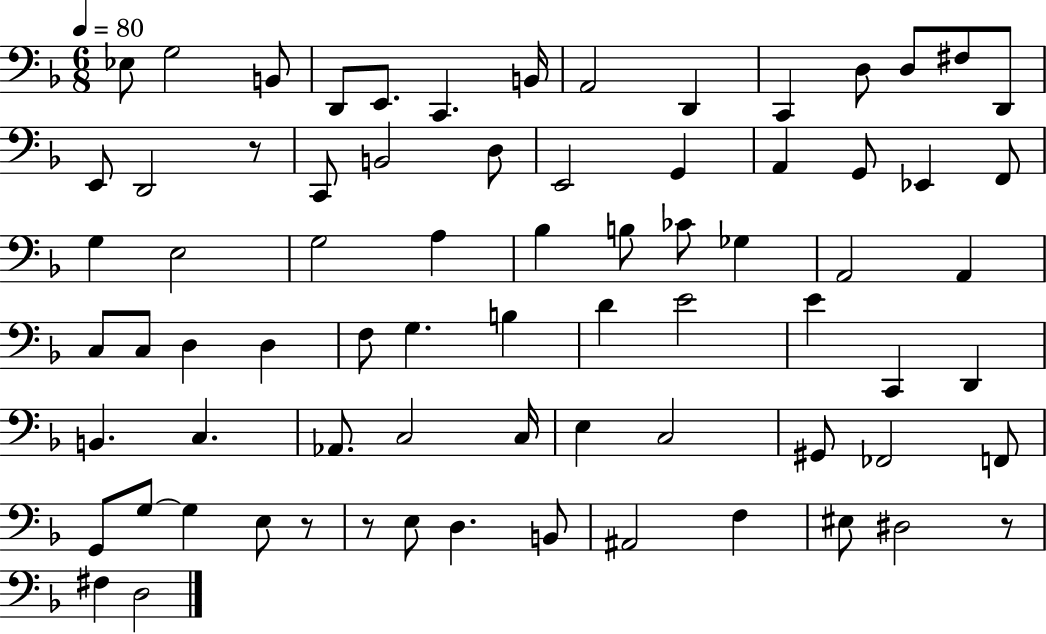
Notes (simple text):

Eb3/e G3/h B2/e D2/e E2/e. C2/q. B2/s A2/h D2/q C2/q D3/e D3/e F#3/e D2/e E2/e D2/h R/e C2/e B2/h D3/e E2/h G2/q A2/q G2/e Eb2/q F2/e G3/q E3/h G3/h A3/q Bb3/q B3/e Cb4/e Gb3/q A2/h A2/q C3/e C3/e D3/q D3/q F3/e G3/q. B3/q D4/q E4/h E4/q C2/q D2/q B2/q. C3/q. Ab2/e. C3/h C3/s E3/q C3/h G#2/e Fb2/h F2/e G2/e G3/e G3/q E3/e R/e R/e E3/e D3/q. B2/e A#2/h F3/q E#3/e D#3/h R/e F#3/q D3/h